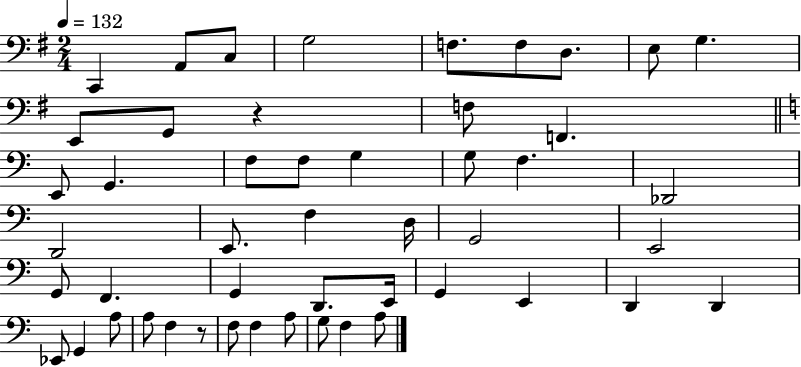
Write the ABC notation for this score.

X:1
T:
M:2/4
L:1/8
Q:1/4=132
K:G clef=bass
C,,2 A,, C, | G,4 | =F,3/2 =F, D,3/2 | E, G,3 |
E,, G,, z2 | =F, =F,,3 ||
K:C clef=bass
E,, G,,3 | F, F, G,2 | G, F,3 | _D,,4 |
D,,4 | E,,3/2 F,2 D,/2 | G,,4 | E,,4 |
G,, F,,3 | G,,2 D,,3/2 E,,/2 | G,,2 E,,2 | D,,2 D,,2 |
_E,, G,,2 A, | A, F,2 z | F, F,2 A, | G, F,2 A, |]